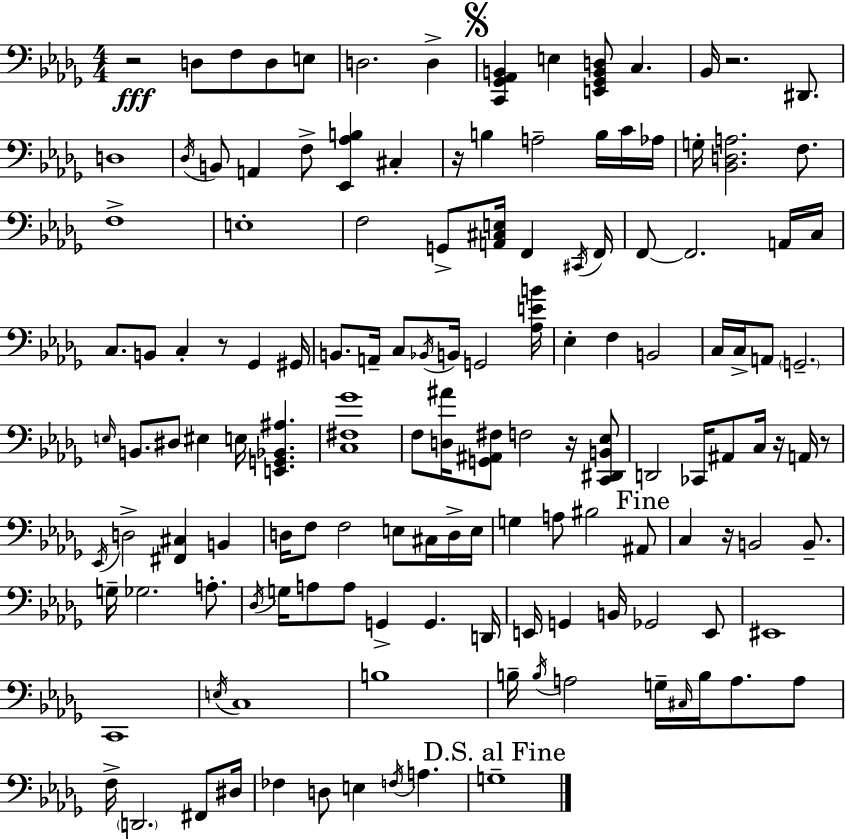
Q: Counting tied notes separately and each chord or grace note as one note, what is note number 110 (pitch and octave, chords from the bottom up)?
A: C2